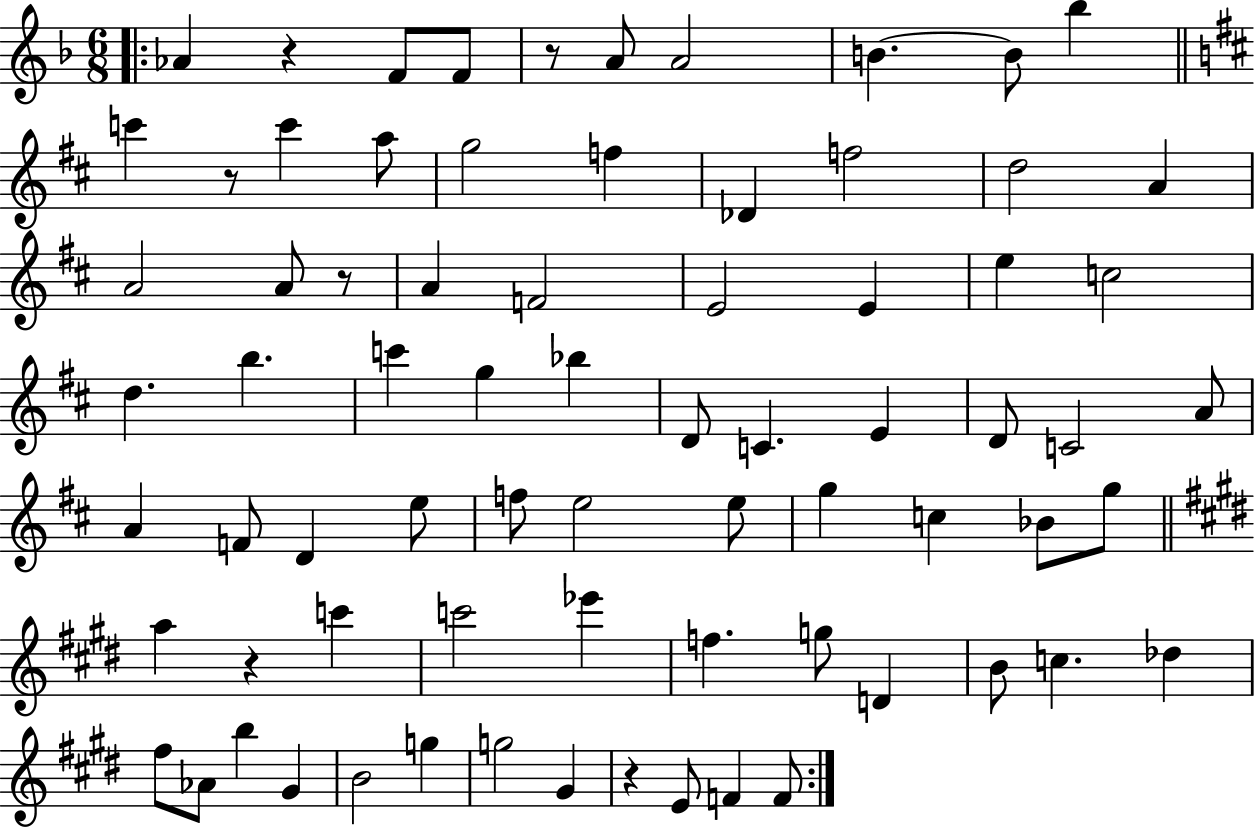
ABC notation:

X:1
T:
M:6/8
L:1/8
K:F
|: _A2 z2 F F | z A A4 | =B3- =B _b2 ||
K:D
=c'2 z =c'2 a | g4 =f2 | _D2 =f4 | d4 A2 |
A4 A z | A2 =F4 | E4 E2 | e2 =c4 |
d3 b3 | =c'2 g2 _b2 | D =C3 E2 | D =C4 A |
A2 =F D2 e | =f e4 e | g2 =c2 _B g ||
K:E
a2 z2 =c'2 | =c'4 _e'2 | =f3 =g =D2 | B =c3 _d2 |
f _A b2 G2 | B4 =g2 | =g4 ^G2 | z2 E =F2 =F :|